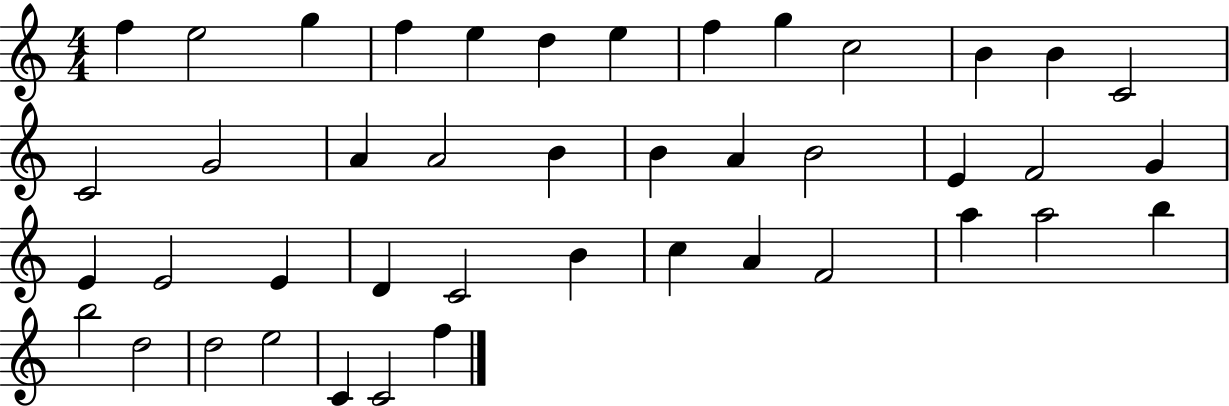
{
  \clef treble
  \numericTimeSignature
  \time 4/4
  \key c \major
  f''4 e''2 g''4 | f''4 e''4 d''4 e''4 | f''4 g''4 c''2 | b'4 b'4 c'2 | \break c'2 g'2 | a'4 a'2 b'4 | b'4 a'4 b'2 | e'4 f'2 g'4 | \break e'4 e'2 e'4 | d'4 c'2 b'4 | c''4 a'4 f'2 | a''4 a''2 b''4 | \break b''2 d''2 | d''2 e''2 | c'4 c'2 f''4 | \bar "|."
}